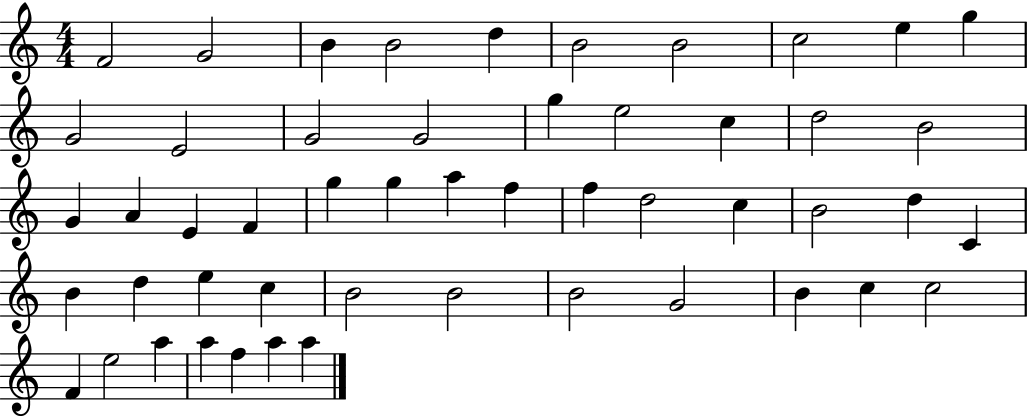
{
  \clef treble
  \numericTimeSignature
  \time 4/4
  \key c \major
  f'2 g'2 | b'4 b'2 d''4 | b'2 b'2 | c''2 e''4 g''4 | \break g'2 e'2 | g'2 g'2 | g''4 e''2 c''4 | d''2 b'2 | \break g'4 a'4 e'4 f'4 | g''4 g''4 a''4 f''4 | f''4 d''2 c''4 | b'2 d''4 c'4 | \break b'4 d''4 e''4 c''4 | b'2 b'2 | b'2 g'2 | b'4 c''4 c''2 | \break f'4 e''2 a''4 | a''4 f''4 a''4 a''4 | \bar "|."
}